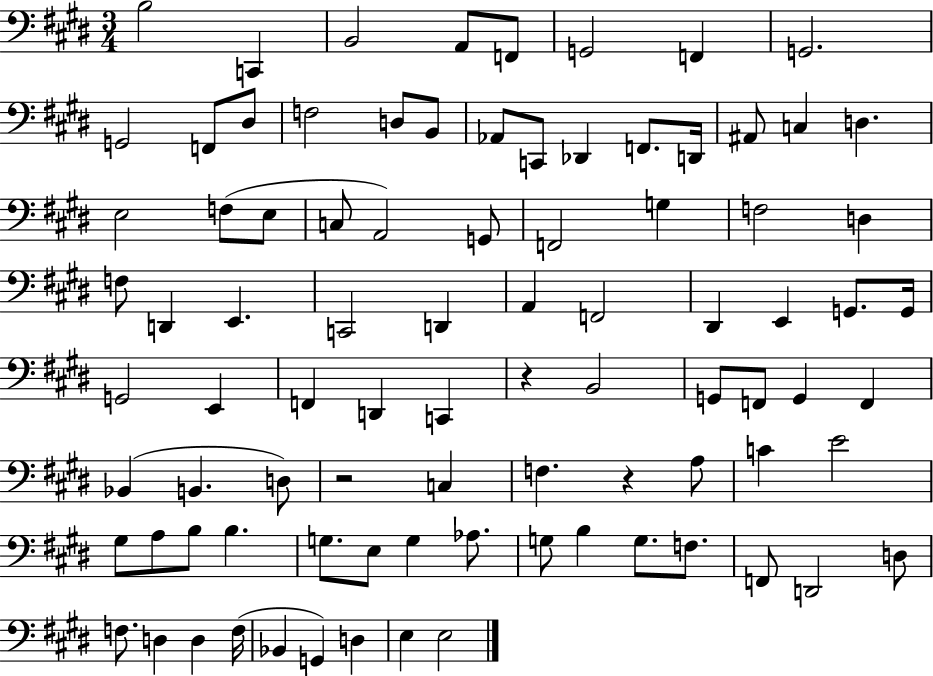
X:1
T:
M:3/4
L:1/8
K:E clef=bass
B,4 =C,,2 | B,,4 A,, =F,, | =G,,4 =F,,2 | =G,,6 |
=G,,4 =F,, D, | =F,4 =D, B,, | _A,, =C,, _D,,2 =F,,3/2 =D,,/2 | ^A,, =C,2 =D,3 |
E,4 (=F, E, | =C, A,,4) =G,, | =F,,4 =G,2 | =F,4 =D,2 |
=F, =D,,2 E,,3 | =C,,4 =D,,2 | A,,2 =F,,4 | D,,2 E,,2 =G,,3/2 =G,,/2 |
=G,,4 E,,2 | =F,,2 =D,,2 =C,,2 | z2 B,,4 | =G,, =F,, =G,,2 =F,,2 |
(_B,,2 =B,,3 =D,) | z4 =C,2 | =F,3 z2 A, | =C2 E4 |
G, A, B, B,3 | =G,3/2 E, =G,2 _A,3/2 | =G, B,2 =G,3/2 =F,3/2 | =F,, =D,,4 =D, |
=F,3/2 =D,2 =D,2 (=F,/2 | _B,,2 =G,,2) =D,2 | E,2 E,4 |]